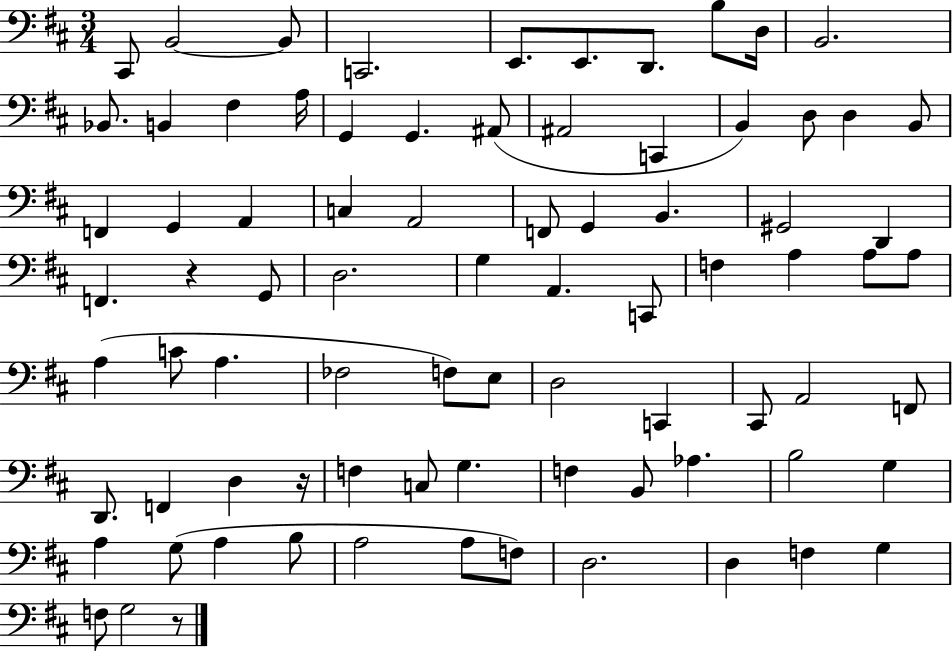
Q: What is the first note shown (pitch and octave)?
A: C#2